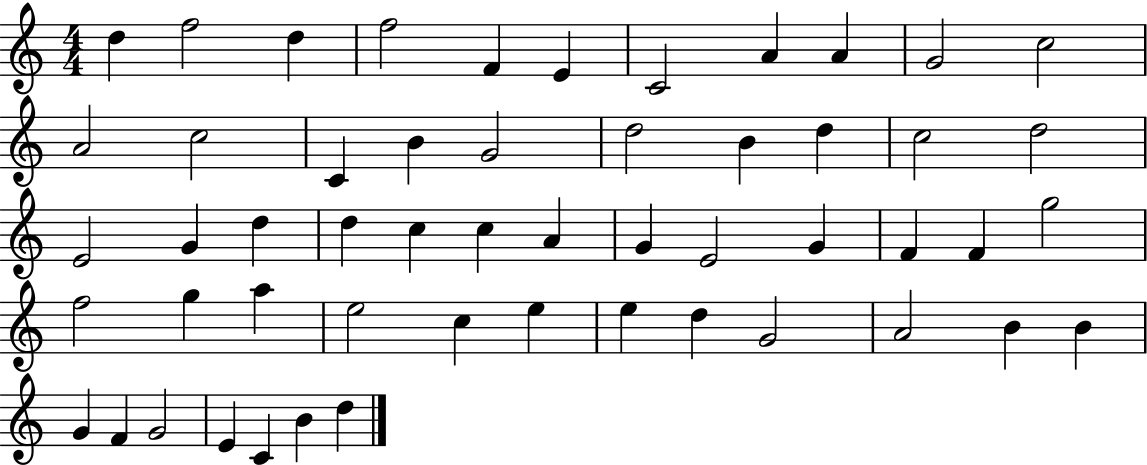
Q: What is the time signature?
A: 4/4